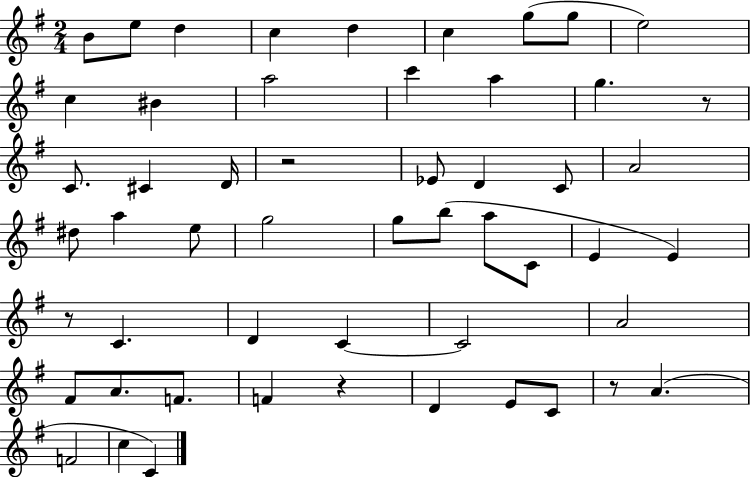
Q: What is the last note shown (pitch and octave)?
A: C4